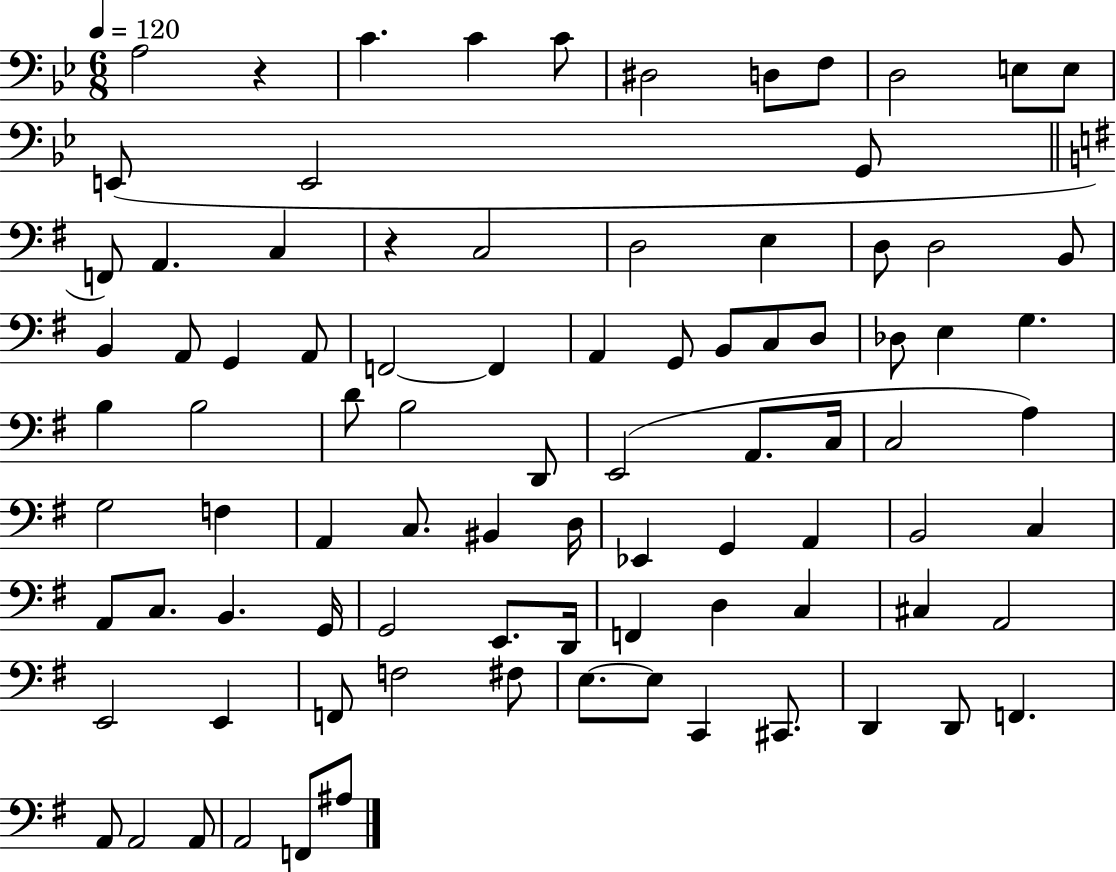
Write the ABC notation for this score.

X:1
T:
M:6/8
L:1/8
Q:1/4=120
K:Bb clef=bass
A,4 z2 | C3 C2 C | ^D,4 =D, F, | D,4 =E, =E, |
(=E,, =E,,4 G,, ||
K:G clef=bass
=F,,) A,,3 C,2 | z2 C,4 | D,4 E,2 | D, D,4 B,, |
B,,2 A,, G,,2 A,, | =F,,4- =F,,2 | A,,2 G,, B,, C, D, | _D, E,2 G,3 |
B,2 B,4 | D B,4 D,, | (E,,4 A,,3/2 C,/2 | C,4 A,2) |
G,4 =F,2 | A,,2 C,3/2 ^B,,2 D,/2 | _E,,2 G,,2 A,,2 | B,,4 C,2 |
A,, C,3/2 B,,3 G,,/2 | G,,4 E,,3/2 D,,/2 | =F,,2 D,2 C,2 | ^C,2 A,,4 |
E,,4 E,,2 | =F,, =F,4 ^F, | E,3/2- E, C,,2 ^C,,3/2 | D,,2 D,, =F,,3 |
A,, A,,4 A,, | A,,4 =F,, ^A, |]